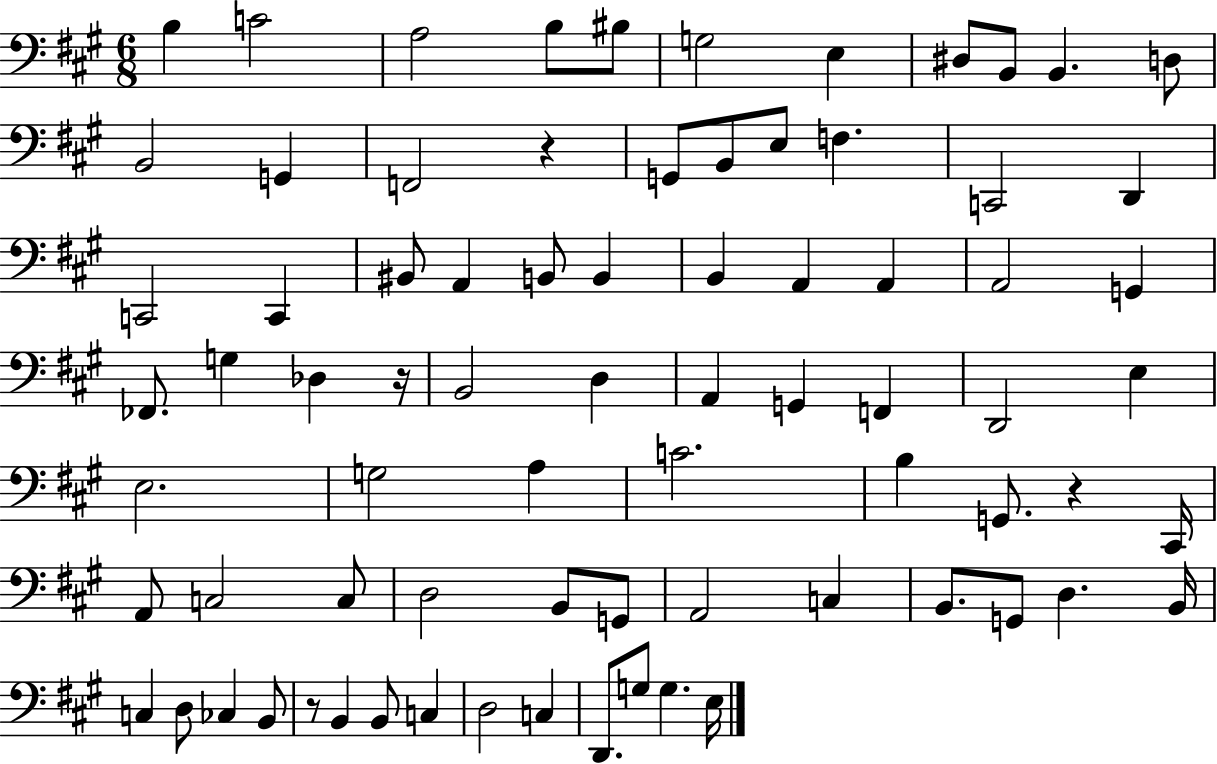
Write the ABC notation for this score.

X:1
T:
M:6/8
L:1/8
K:A clef=bass
B,2 =C4 | A,4 B, ^B, | =G,4 E,2 | ^D, B,, B,,3 =D, |
B,,4 =G,,2 | =F,,4 z2 | =G,, B,, E, =F,3 | =C,,4 D,,2 |
=C,,4 =C,,2 | ^B,, A,,2 =B,, =B,,2 | B,,2 A,,2 A,,2 | A,,4 =G,,2 |
_F,,3/2 =G,2 _D,2 z/2 | B,,4 D,2 | A,,2 =G,,2 =F,,2 | D,,4 E,2 |
E,6 | =G,4 A,2 | =C6 | B,2 =G,,3/2 z2 C,,/2 |
A,, =C,4 =C, | D,4 B,, =G,, | A,,4 =C,2 | B,,3/2 =G,, D,3 B,,/2 |
=C,2 D, _C,2 B,, | z B,,2 B,, =C,2 | D,4 =C,2 | D,,3/2 =G, =G,3 E,/2 |]